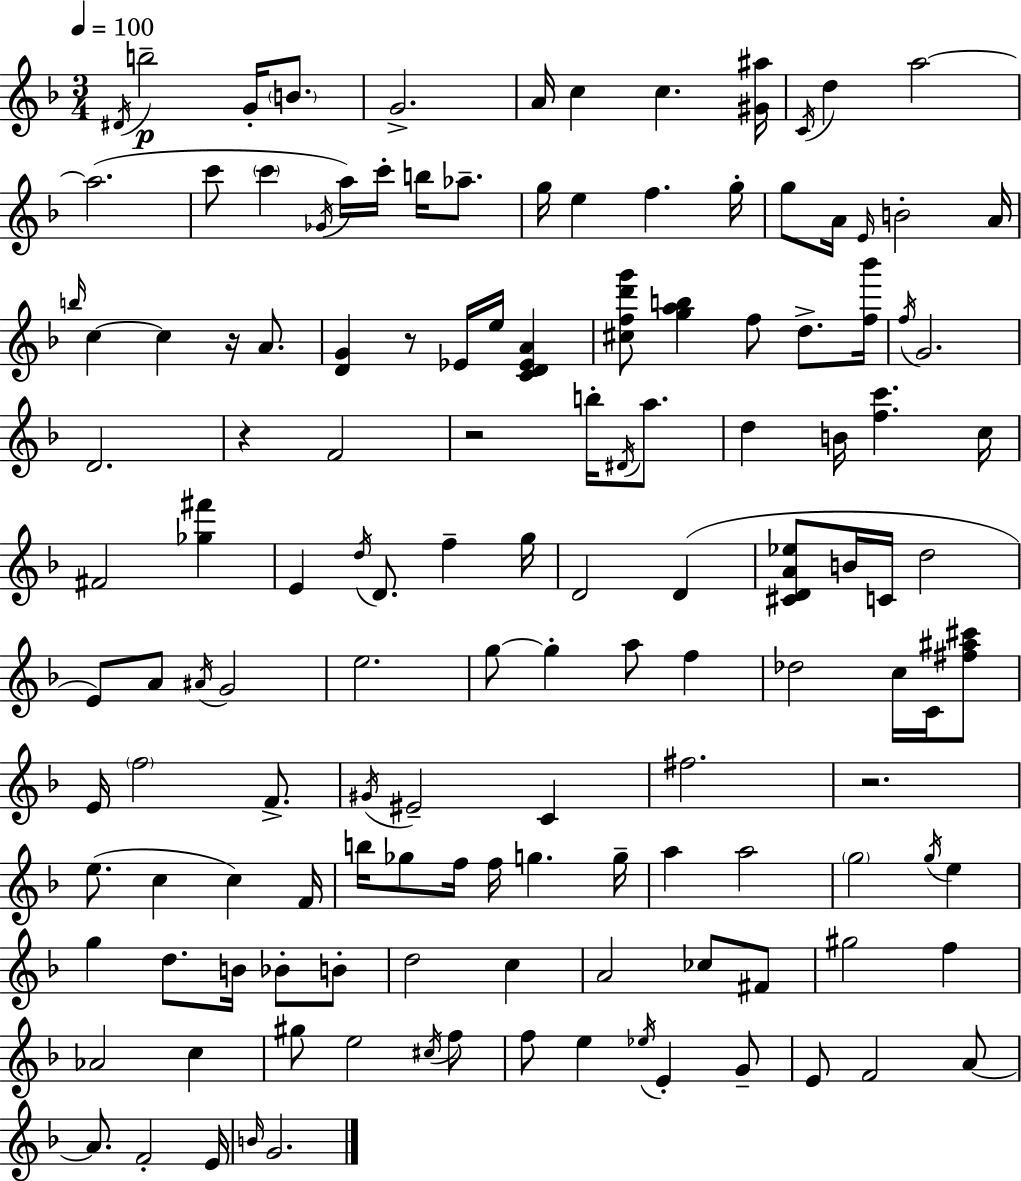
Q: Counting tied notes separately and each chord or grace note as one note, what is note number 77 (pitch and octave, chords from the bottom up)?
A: C5